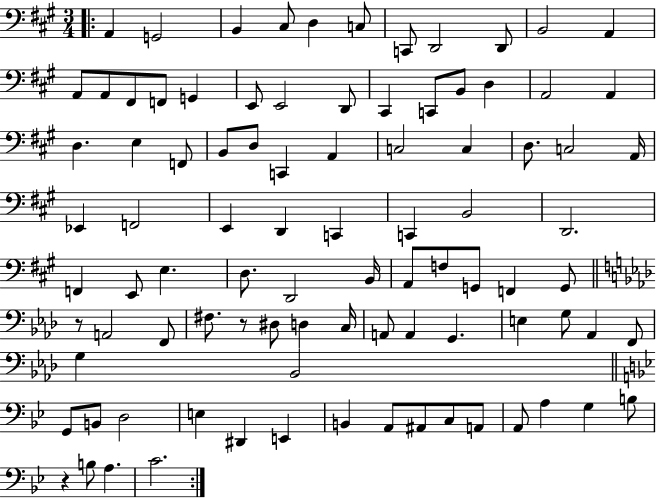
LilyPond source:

{
  \clef bass
  \numericTimeSignature
  \time 3/4
  \key a \major
  \repeat volta 2 { \bar ".|:" a,4 g,2 | b,4 cis8 d4 c8 | c,8 d,2 d,8 | b,2 a,4 | \break a,8 a,8 fis,8 f,8 g,4 | e,8 e,2 d,8 | cis,4 c,8 b,8 d4 | a,2 a,4 | \break d4. e4 f,8 | b,8 d8 c,4 a,4 | c2 c4 | d8. c2 a,16 | \break ees,4 f,2 | e,4 d,4 c,4 | c,4 b,2 | d,2. | \break f,4 e,8 e4. | d8. d,2 b,16 | a,8 f8 g,8 f,4 g,8 | \bar "||" \break \key aes \major r8 a,2 f,8 | fis8. r8 dis8 d4 c16 | a,8 a,4 g,4. | e4 g8 aes,4 f,8 | \break g4 bes,2 | \bar "||" \break \key bes \major g,8 b,8 d2 | e4 dis,4 e,4 | b,4 a,8 ais,8 c8 a,8 | a,8 a4 g4 b8 | \break r4 b8 a4. | c'2. | }
}